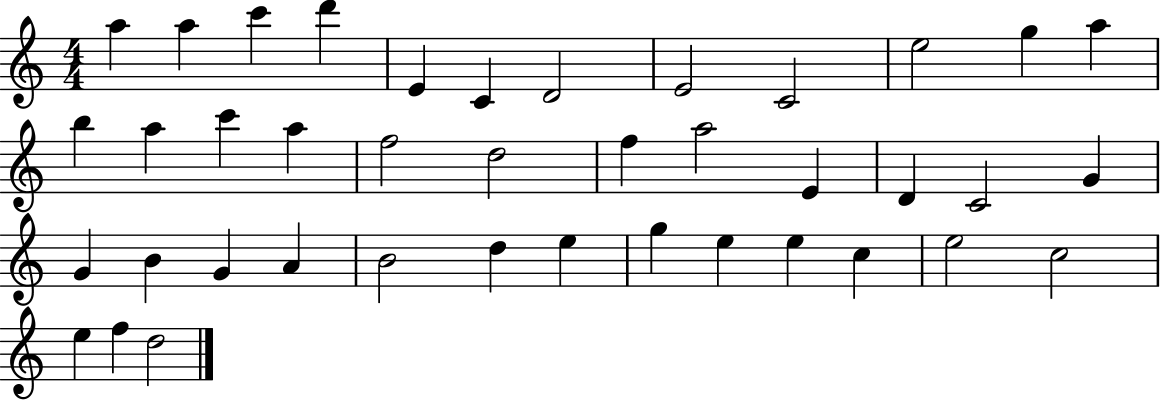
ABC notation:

X:1
T:
M:4/4
L:1/8
K:C
a2 a2 c'2 d'2 | E2 C2 D4 | E4 C4 | e4 g2 a2 |
b2 a2 c'2 a2 | f4 d4 | f2 a4 E2 | D2 C4 G2 |
G2 B2 G2 A2 | B4 d2 e2 | g2 e2 e2 c2 | e4 c4 |
e2 f2 d4 |]